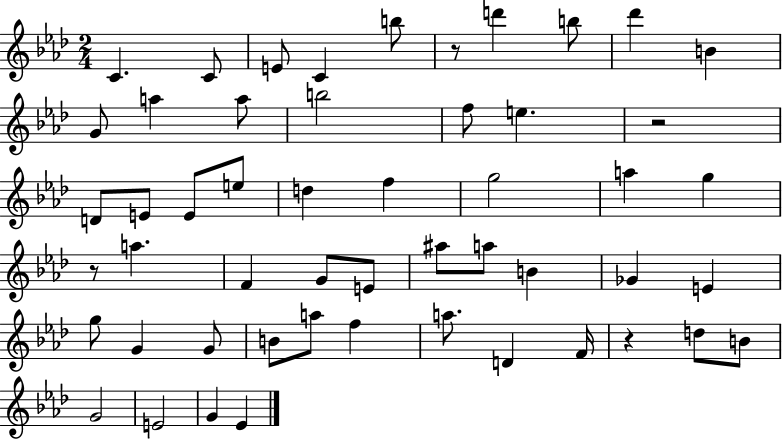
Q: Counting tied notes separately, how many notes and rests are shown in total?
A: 52